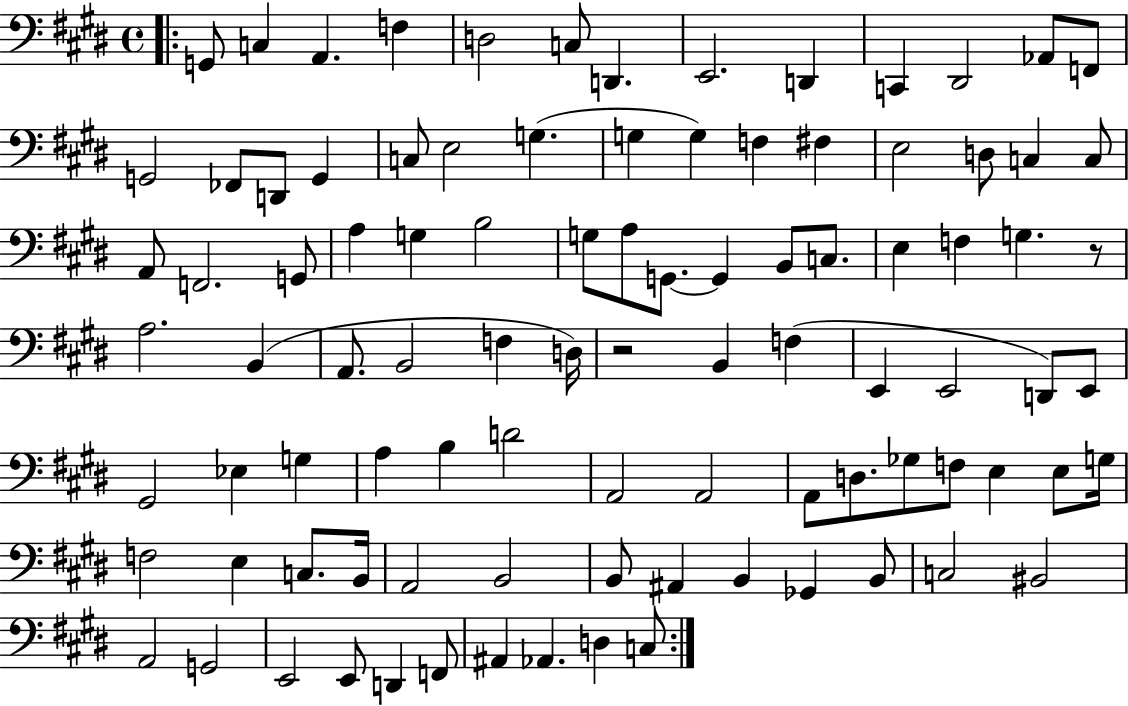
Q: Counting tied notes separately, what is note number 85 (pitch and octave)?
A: G2